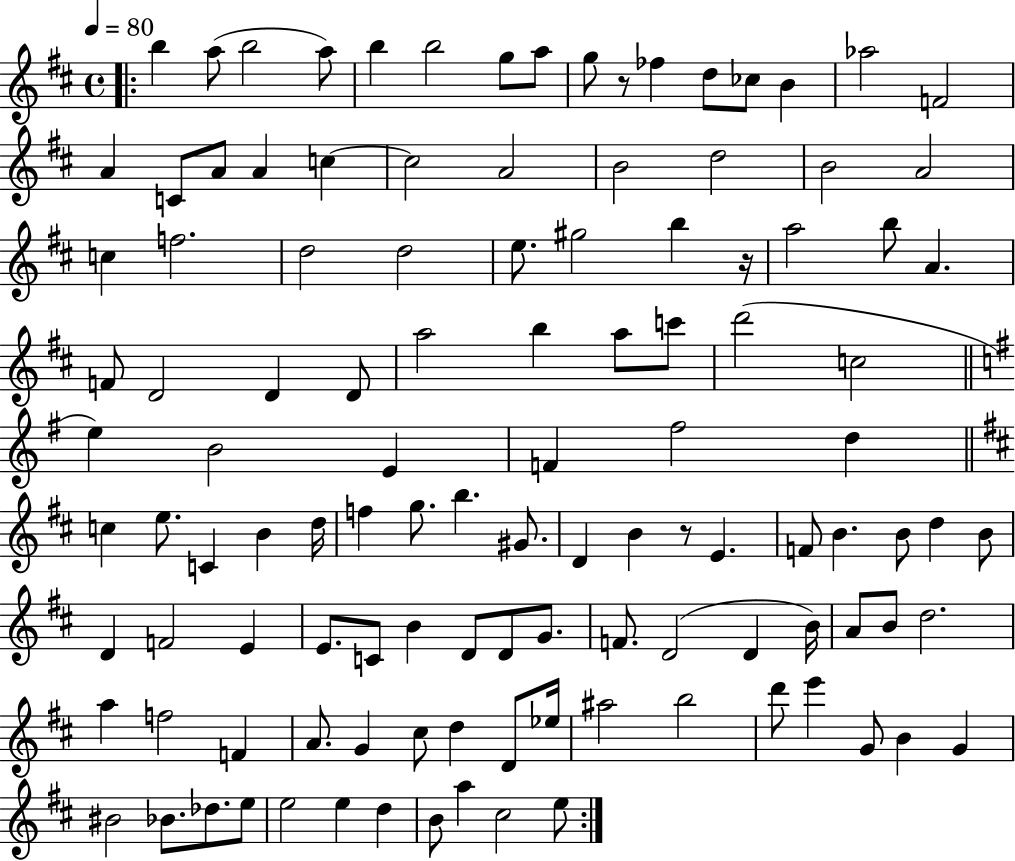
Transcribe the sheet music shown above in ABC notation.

X:1
T:
M:C
L:1/8
Q:1/4=80
K:D
|: b2 (a b4 a) | b2 b4 g a | g z _f2 d _c B2 | _a4 =F4 |
A2 =C A A2 =c2- | =c4 A4 | B4 d4 | B4 A4 |
=c2 =f6 | d4 d4 | e3/2 ^g4 b2 z/2 | a4 b A3 |
=F D4 D2 D | a4 b2 a =c' | (d'4 =c4 ||
K:G
e2) B4 E2 | =F2 ^f4 d2 ||
K:D
=c2 e3/2 =C2 B2 d/2 | =f2 g3/2 b3 ^G3/2 | D2 B2 z E3 | =F B3 B d2 B |
D2 =F4 E2 | E3/2 =C B2 D D G3/2 | =F3/2 (D4 D2 B/2) | A B d6 |
a2 =f4 =F2 | A3/2 G2 c d2 D _e/2 | ^a4 b4 | d' e'2 G B2 G2 |
^B4 _B3/2 _d3/2 e | e4 e2 d2 | B a2 c4 e :|